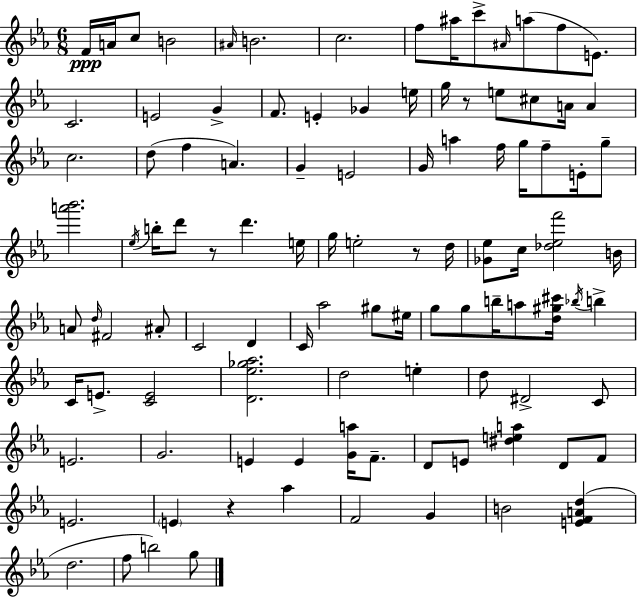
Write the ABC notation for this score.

X:1
T:
M:6/8
L:1/8
K:Eb
!ppp!F/2 =A/2 c =B4 | {^A/2} =B6 | c6 | f ^a/2 !accent!c' {^A/2} (=a f =E3/2) |
C6 | =E4 !accent!G2 | F3/2 .=E2 _G2 =e/2 | g/2 z =e ^c =A/2 =A2 |
c6 | (d f2 =A3) | !tenuto!G2 =E4 | G/2 =a2 f/2 g/2 !tenuto!f .=E/2 !tenuto!g |
[=a'b']6 | {/e/2} .=b/2 d' z d'3 =e/2 | g/2 .=e4 z d/2 | [_Ge] c/2 [_def']4 =B/2 |
=A {d/2} ^F4 .^A | C4 D2 | C/2 a4 ^g ^e/2 | g g !tenuto!=b/2 =a [d^g^c']/2 {/_b/2} !accent!=b2 |
C/2 !accent!=E3/2 [C=E]4 | [De_ga]6 | d4 .=e2 | d !accent!^D4 C |
=E6 | G6 | =E2 =E2 [G=a]/2 !tenuto!F3/2 | D =E [^d=e=a]2 =D F |
=E6 | =E2 z2 a2 | F4 G2 | =B4 ([=EF=Ad]2 |
d6 | f =b4) g |]